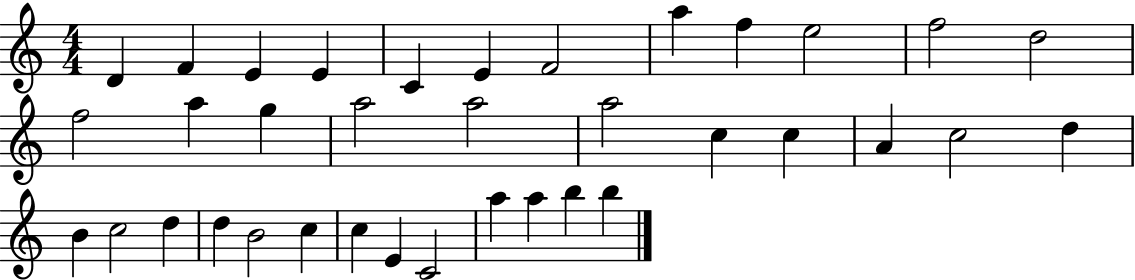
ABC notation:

X:1
T:
M:4/4
L:1/8
K:C
D2 F2 E2 E2 | C2 E2 F4 | a2 f2 e4 | f4 d4 |
f4 a2 g2 | a4 a4 | a4 c2 c2 | A2 c4 d2 |
B2 c4 d2 | d2 B4 c2 | c2 E2 C4 | a2 a2 b2 b2 |]